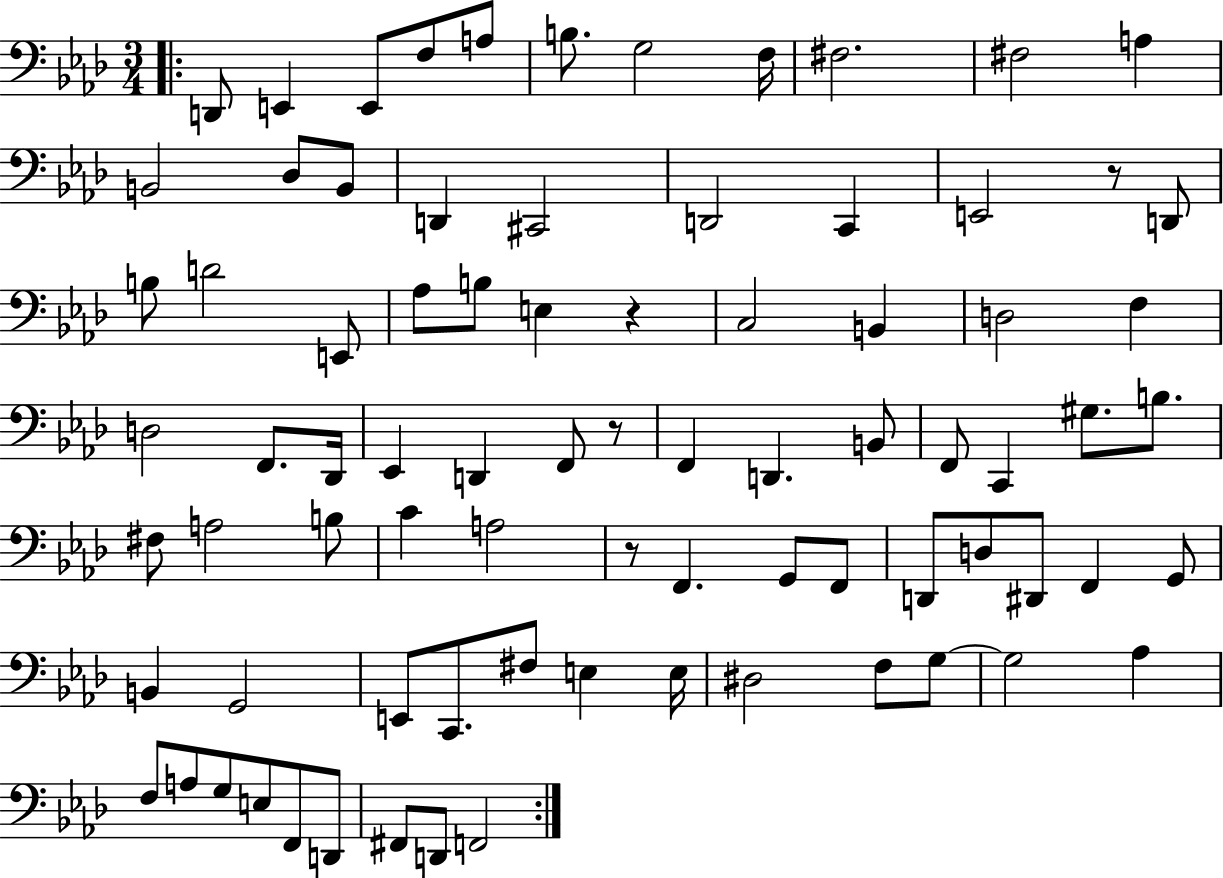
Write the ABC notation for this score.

X:1
T:
M:3/4
L:1/8
K:Ab clef=bass
|: =D,, =E,,2 =E,, F, =A, | =B,3/2 G,4 F,/2 | ^F,6 | ^F,4 =A,2 |
=B,,4 D, =B,, | =D,,2 ^C,,4 | =D,,4 C,,2 | =E,,4 z =D,, |
=B, =D4 =E,, | A, =B, =E,2 z2 | C,4 =B,,2 | =D,4 F,2 |
=D,4 F,,3/2 _D,,/2 | E,,2 =D,,2 F,, z | F,,2 =D,,3 =B,, | F,, C,,2 ^G,3/2 =B,3/2 |
^F, =A,4 =B, | C2 =A,4 | z F,,3 G,, F,, | =D,, =D, ^D,, F,,2 G,, |
=B,,2 G,,4 | =E,, C,,3/2 ^F, =E,2 =E,/2 | ^D,4 F, G,- | G,4 A,2 |
F, =A, G, =E, F,, =D,, | ^F,, =D,, =F,,4 :|